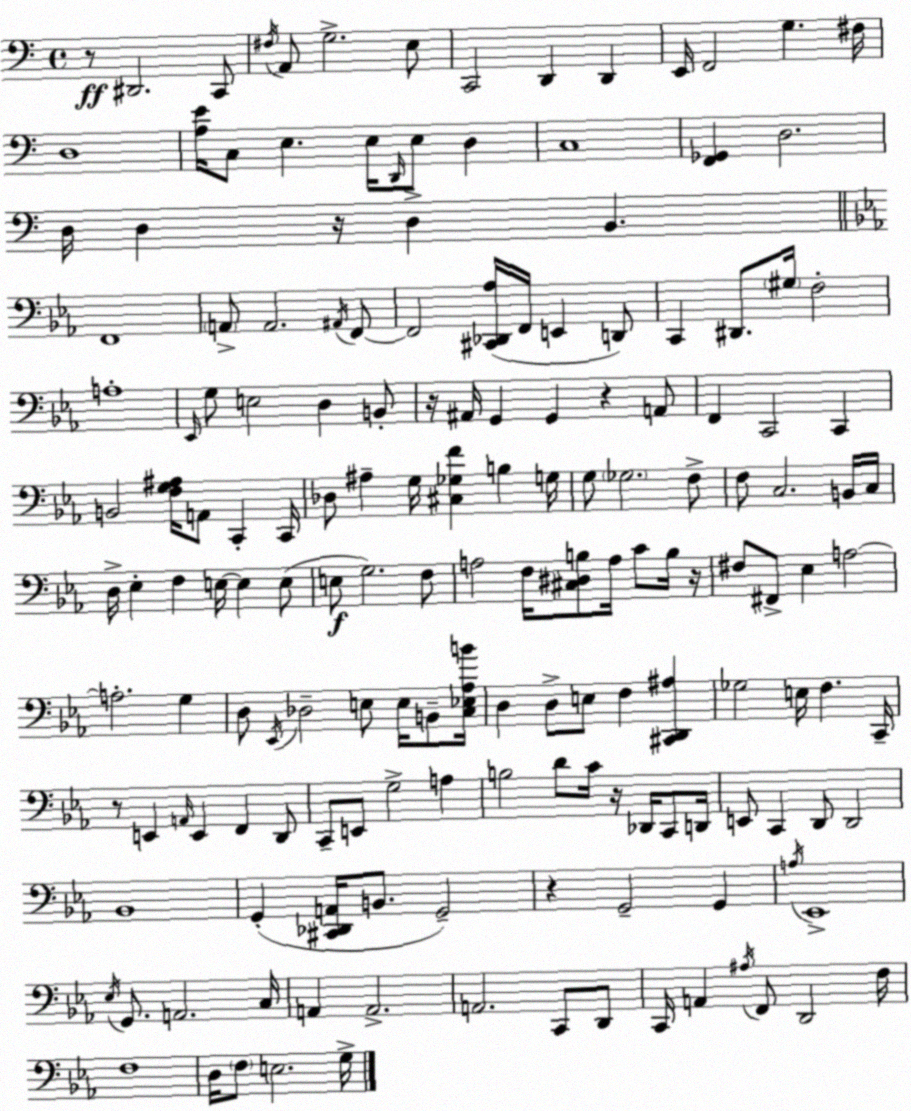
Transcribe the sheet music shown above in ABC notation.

X:1
T:
M:C
L:1/8
K:Am clef=bass
!ff!z ^D,,6 C,, | {/^F,/2} A,, !accent!G,6 E, | C,,4 D,,2 D,,2 | E,,/2 F,,4 G,3 ^F,/2 |
D,8 | [A,E]/2 C, E,3 E,/2 {D,,/2} E, D,2 | C,8 | [F,,_G,,]2 D,6 |
D,/2 D,2 z/2 !accent!D,2 B,,3 ||
K:Eb clef=bass
F,,8 | !accent!=A,, =A,,6 {/^A,,/2} F,,- | F,,4 ([^C,,_D,,A,]/2 F,,/2 =E,,2 =D,,) | C,,2 ^D,,3/2 ^G,/2 .F,4 |
.=A,8 | {E,,/2} G, =E,4 D,2 .=B,, | z/2 ^A,,/2 G,,2 G,,2 z2 =A,, | F,,2 C,,4 C,,2 |
=B,,4 [F,G,^A,]/2 =A,, .C,,2 C,,/2 | _D, !tenuto!^A,2 G,/2 [^C,_G,F]2 =B,2 =G,/2 | G, _G,6 !accent!F, | F, C,6 =B,,/2 C,/2 |
!accent!D,/2 .E,2 F,2 =E,/2- =E,2 (=E, | !f!=E, G,6) F, | =A,4 F,/2 [^C,^D,=B,] =A,/2 =C =B,/2 z/2 | ^F, !accent!^F,, E,2 =A,4- |
.=A,6 G,2 | D, {/E,,/2} !tenuto!_D,4 =E, =E,/2 !tenuto!=B,, [C,_E,A,=B]/2 | D,2 !accent!D, =E, F,2 [^C,,D,,^A,]2 | _G,4 =E,/2 F,3 !tenuto!C,,/2 |
z =E,,2 {=A,,/2} =E,,2 F,,2 D,, | !tenuto!C,, =E,, !accent!G,4 =A,2 | =B,4 D C/2 z/2 _D,,/2 C,, =D,,/2 | =E,, C,,2 D,, D,,4 |
B,,8 | (.G,,2 [^C,,_D,,=A,,]/2 =B,,3/2 !tenuto!G,,4) | z2 !tenuto!G,,4 G,,2 | {/=A,/2} !accent!E,,8 |
{/E,/2} G,,3/2 =A,,6 C,/2 | =A,,2 !accent!=A,,6 | =A,,6 C,, D,, | C,,/2 =A,,2 {/^A,/2} F,, D,,4 F,/2 |
F,8 | D,/2 F, =E,6 !accent!G,/2 |]